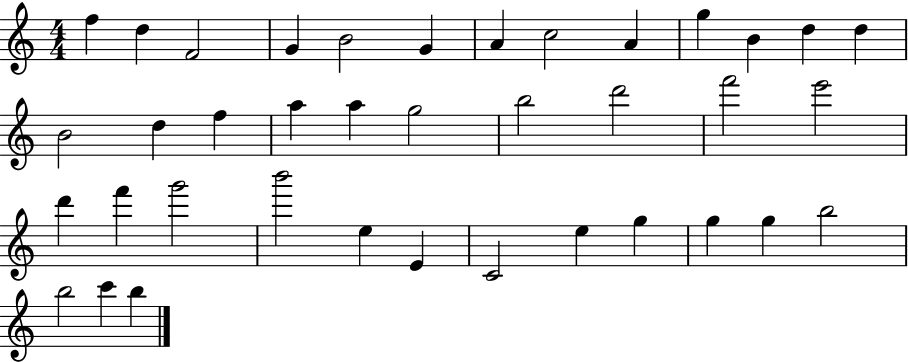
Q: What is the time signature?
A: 4/4